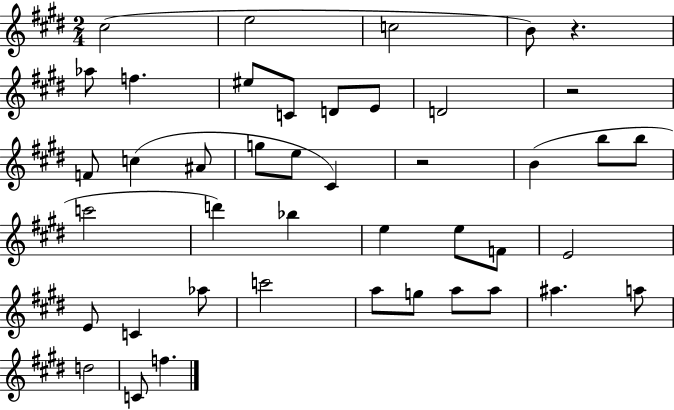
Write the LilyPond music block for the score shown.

{
  \clef treble
  \numericTimeSignature
  \time 2/4
  \key e \major
  cis''2( | e''2 | c''2 | b'8) r4. | \break aes''8 f''4. | eis''8 c'8 d'8 e'8 | d'2 | r2 | \break f'8 c''4( ais'8 | g''8 e''8 cis'4) | r2 | b'4( b''8 b''8 | \break c'''2 | d'''4) bes''4 | e''4 e''8 f'8 | e'2 | \break e'8 c'4 aes''8 | c'''2 | a''8 g''8 a''8 a''8 | ais''4. a''8 | \break d''2 | c'8 f''4. | \bar "|."
}